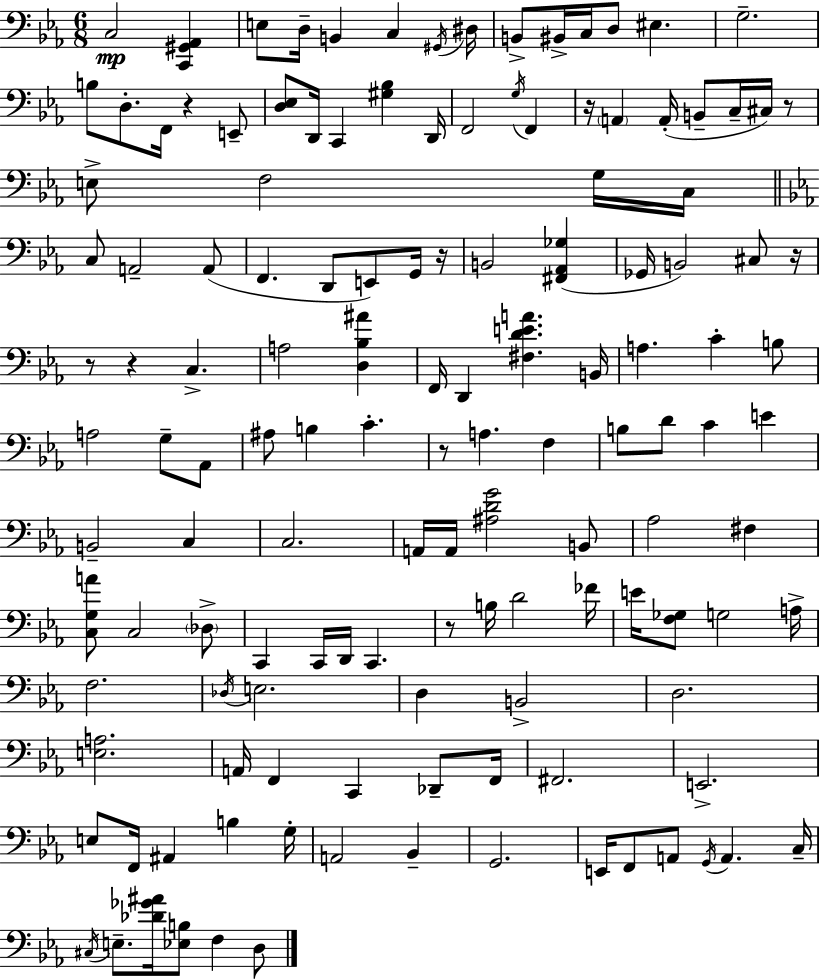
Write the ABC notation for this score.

X:1
T:
M:6/8
L:1/8
K:Cm clef=bass
!mp!C,4 [C,,^G,,A,,]2 | =E, !tenuto!D,/2 =B,,2 C,2 {/^G,,/2} ^D,/2 | !accent!=B,, !accent!^B,,/2 C,/2 D, ^E,3 | !tenuto!G,6 |
=B, .D,3/2 F,,/2 z2 !tenuto!=E,, | [D,E,] D,,/2 C,,2 [^G,B,]2 D,,/2 | F,,4 {/G,/2} F,,2 | z/2 =A,,2 (.=A,,/2 !tenuto!=B,, !tenuto!C,/2 ^C,/2) z |
!accent!=E, F,4 G,/2 C,/2 ||
K:Eb clef=bass
C, !tenuto!=A,,4 (=A,, | F,,3 D,, =E,,) G,,/2 z/2 | =B,,4 ([^F,,A,,_G,]2 | _G,,/2 =B,,4) ^C, z/2 |
z z2 !accent!C,3 | =A,4 [D,B,^A]2 | F,,/2 D,,2 [^F,D=E=A]3 =B,,/2 | =A,3 .C2 =B, |
=A,4 !tenuto!G, _A,, | ^A, =B,2 .C3 | z =A,3 F,2 | =B, D C2 =E2 |
!tenuto!=B,,4 C,2 | C,6 | =A,,/2 =A,,/2 [^A,DG]4 =B,, | A,4 ^F,2 |
[C,G,=A] C,4 !accent!_D, | C,,2 C,,/2 D,,/2 C,,3 | z =B,/2 D4 _F/2 | =E/2 [F,_G,] =G,4 !accent!=A,/2 |
F,6 | {/_D,/2} =E,6 | D,2 !accent!=B,,4 | D,6 |
[=E,=A,]6 | =A,,/2 F,,2 C,,2 !tenuto!_D,, F,,/2 | ^F,,6 | !accent!=E,,6 |
=E, F,,/2 ^A,,2 =B,2 .G,/2 | =A,,4 !tenuto!B,,2 | G,,6 | =E,,/2 F,, =A,, {/G,,/2} =A,,3 !tenuto!C,/2 |
{/^C,/2} !tenuto!=E,3/2 [_D_G^A]/2 [_E,=B,] F,2 =D, |]